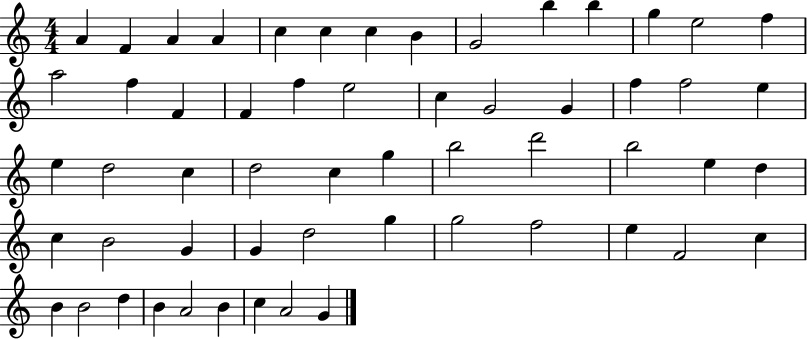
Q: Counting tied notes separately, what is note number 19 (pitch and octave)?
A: F5